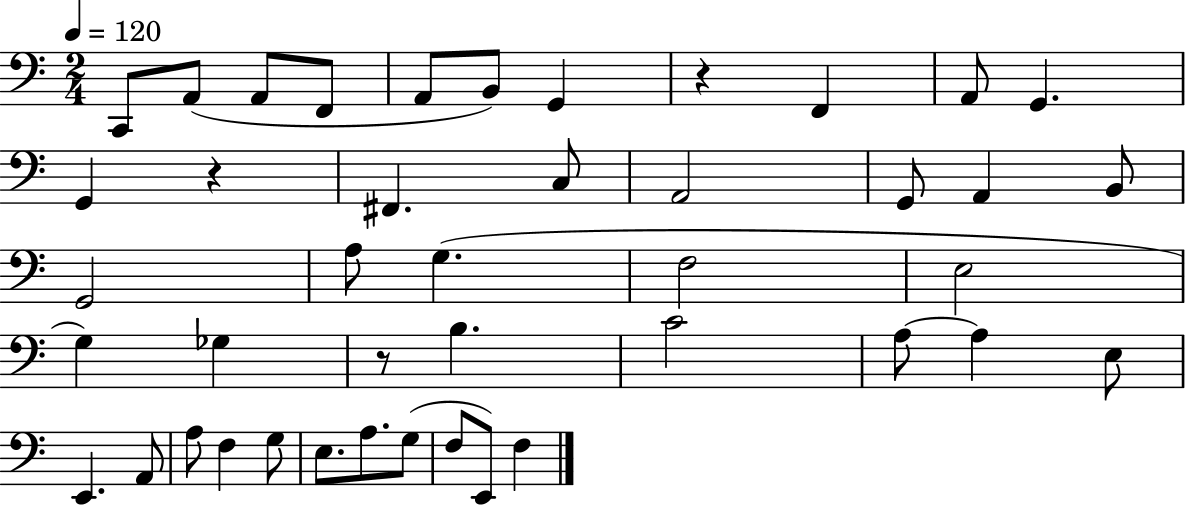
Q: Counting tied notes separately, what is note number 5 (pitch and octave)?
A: A2